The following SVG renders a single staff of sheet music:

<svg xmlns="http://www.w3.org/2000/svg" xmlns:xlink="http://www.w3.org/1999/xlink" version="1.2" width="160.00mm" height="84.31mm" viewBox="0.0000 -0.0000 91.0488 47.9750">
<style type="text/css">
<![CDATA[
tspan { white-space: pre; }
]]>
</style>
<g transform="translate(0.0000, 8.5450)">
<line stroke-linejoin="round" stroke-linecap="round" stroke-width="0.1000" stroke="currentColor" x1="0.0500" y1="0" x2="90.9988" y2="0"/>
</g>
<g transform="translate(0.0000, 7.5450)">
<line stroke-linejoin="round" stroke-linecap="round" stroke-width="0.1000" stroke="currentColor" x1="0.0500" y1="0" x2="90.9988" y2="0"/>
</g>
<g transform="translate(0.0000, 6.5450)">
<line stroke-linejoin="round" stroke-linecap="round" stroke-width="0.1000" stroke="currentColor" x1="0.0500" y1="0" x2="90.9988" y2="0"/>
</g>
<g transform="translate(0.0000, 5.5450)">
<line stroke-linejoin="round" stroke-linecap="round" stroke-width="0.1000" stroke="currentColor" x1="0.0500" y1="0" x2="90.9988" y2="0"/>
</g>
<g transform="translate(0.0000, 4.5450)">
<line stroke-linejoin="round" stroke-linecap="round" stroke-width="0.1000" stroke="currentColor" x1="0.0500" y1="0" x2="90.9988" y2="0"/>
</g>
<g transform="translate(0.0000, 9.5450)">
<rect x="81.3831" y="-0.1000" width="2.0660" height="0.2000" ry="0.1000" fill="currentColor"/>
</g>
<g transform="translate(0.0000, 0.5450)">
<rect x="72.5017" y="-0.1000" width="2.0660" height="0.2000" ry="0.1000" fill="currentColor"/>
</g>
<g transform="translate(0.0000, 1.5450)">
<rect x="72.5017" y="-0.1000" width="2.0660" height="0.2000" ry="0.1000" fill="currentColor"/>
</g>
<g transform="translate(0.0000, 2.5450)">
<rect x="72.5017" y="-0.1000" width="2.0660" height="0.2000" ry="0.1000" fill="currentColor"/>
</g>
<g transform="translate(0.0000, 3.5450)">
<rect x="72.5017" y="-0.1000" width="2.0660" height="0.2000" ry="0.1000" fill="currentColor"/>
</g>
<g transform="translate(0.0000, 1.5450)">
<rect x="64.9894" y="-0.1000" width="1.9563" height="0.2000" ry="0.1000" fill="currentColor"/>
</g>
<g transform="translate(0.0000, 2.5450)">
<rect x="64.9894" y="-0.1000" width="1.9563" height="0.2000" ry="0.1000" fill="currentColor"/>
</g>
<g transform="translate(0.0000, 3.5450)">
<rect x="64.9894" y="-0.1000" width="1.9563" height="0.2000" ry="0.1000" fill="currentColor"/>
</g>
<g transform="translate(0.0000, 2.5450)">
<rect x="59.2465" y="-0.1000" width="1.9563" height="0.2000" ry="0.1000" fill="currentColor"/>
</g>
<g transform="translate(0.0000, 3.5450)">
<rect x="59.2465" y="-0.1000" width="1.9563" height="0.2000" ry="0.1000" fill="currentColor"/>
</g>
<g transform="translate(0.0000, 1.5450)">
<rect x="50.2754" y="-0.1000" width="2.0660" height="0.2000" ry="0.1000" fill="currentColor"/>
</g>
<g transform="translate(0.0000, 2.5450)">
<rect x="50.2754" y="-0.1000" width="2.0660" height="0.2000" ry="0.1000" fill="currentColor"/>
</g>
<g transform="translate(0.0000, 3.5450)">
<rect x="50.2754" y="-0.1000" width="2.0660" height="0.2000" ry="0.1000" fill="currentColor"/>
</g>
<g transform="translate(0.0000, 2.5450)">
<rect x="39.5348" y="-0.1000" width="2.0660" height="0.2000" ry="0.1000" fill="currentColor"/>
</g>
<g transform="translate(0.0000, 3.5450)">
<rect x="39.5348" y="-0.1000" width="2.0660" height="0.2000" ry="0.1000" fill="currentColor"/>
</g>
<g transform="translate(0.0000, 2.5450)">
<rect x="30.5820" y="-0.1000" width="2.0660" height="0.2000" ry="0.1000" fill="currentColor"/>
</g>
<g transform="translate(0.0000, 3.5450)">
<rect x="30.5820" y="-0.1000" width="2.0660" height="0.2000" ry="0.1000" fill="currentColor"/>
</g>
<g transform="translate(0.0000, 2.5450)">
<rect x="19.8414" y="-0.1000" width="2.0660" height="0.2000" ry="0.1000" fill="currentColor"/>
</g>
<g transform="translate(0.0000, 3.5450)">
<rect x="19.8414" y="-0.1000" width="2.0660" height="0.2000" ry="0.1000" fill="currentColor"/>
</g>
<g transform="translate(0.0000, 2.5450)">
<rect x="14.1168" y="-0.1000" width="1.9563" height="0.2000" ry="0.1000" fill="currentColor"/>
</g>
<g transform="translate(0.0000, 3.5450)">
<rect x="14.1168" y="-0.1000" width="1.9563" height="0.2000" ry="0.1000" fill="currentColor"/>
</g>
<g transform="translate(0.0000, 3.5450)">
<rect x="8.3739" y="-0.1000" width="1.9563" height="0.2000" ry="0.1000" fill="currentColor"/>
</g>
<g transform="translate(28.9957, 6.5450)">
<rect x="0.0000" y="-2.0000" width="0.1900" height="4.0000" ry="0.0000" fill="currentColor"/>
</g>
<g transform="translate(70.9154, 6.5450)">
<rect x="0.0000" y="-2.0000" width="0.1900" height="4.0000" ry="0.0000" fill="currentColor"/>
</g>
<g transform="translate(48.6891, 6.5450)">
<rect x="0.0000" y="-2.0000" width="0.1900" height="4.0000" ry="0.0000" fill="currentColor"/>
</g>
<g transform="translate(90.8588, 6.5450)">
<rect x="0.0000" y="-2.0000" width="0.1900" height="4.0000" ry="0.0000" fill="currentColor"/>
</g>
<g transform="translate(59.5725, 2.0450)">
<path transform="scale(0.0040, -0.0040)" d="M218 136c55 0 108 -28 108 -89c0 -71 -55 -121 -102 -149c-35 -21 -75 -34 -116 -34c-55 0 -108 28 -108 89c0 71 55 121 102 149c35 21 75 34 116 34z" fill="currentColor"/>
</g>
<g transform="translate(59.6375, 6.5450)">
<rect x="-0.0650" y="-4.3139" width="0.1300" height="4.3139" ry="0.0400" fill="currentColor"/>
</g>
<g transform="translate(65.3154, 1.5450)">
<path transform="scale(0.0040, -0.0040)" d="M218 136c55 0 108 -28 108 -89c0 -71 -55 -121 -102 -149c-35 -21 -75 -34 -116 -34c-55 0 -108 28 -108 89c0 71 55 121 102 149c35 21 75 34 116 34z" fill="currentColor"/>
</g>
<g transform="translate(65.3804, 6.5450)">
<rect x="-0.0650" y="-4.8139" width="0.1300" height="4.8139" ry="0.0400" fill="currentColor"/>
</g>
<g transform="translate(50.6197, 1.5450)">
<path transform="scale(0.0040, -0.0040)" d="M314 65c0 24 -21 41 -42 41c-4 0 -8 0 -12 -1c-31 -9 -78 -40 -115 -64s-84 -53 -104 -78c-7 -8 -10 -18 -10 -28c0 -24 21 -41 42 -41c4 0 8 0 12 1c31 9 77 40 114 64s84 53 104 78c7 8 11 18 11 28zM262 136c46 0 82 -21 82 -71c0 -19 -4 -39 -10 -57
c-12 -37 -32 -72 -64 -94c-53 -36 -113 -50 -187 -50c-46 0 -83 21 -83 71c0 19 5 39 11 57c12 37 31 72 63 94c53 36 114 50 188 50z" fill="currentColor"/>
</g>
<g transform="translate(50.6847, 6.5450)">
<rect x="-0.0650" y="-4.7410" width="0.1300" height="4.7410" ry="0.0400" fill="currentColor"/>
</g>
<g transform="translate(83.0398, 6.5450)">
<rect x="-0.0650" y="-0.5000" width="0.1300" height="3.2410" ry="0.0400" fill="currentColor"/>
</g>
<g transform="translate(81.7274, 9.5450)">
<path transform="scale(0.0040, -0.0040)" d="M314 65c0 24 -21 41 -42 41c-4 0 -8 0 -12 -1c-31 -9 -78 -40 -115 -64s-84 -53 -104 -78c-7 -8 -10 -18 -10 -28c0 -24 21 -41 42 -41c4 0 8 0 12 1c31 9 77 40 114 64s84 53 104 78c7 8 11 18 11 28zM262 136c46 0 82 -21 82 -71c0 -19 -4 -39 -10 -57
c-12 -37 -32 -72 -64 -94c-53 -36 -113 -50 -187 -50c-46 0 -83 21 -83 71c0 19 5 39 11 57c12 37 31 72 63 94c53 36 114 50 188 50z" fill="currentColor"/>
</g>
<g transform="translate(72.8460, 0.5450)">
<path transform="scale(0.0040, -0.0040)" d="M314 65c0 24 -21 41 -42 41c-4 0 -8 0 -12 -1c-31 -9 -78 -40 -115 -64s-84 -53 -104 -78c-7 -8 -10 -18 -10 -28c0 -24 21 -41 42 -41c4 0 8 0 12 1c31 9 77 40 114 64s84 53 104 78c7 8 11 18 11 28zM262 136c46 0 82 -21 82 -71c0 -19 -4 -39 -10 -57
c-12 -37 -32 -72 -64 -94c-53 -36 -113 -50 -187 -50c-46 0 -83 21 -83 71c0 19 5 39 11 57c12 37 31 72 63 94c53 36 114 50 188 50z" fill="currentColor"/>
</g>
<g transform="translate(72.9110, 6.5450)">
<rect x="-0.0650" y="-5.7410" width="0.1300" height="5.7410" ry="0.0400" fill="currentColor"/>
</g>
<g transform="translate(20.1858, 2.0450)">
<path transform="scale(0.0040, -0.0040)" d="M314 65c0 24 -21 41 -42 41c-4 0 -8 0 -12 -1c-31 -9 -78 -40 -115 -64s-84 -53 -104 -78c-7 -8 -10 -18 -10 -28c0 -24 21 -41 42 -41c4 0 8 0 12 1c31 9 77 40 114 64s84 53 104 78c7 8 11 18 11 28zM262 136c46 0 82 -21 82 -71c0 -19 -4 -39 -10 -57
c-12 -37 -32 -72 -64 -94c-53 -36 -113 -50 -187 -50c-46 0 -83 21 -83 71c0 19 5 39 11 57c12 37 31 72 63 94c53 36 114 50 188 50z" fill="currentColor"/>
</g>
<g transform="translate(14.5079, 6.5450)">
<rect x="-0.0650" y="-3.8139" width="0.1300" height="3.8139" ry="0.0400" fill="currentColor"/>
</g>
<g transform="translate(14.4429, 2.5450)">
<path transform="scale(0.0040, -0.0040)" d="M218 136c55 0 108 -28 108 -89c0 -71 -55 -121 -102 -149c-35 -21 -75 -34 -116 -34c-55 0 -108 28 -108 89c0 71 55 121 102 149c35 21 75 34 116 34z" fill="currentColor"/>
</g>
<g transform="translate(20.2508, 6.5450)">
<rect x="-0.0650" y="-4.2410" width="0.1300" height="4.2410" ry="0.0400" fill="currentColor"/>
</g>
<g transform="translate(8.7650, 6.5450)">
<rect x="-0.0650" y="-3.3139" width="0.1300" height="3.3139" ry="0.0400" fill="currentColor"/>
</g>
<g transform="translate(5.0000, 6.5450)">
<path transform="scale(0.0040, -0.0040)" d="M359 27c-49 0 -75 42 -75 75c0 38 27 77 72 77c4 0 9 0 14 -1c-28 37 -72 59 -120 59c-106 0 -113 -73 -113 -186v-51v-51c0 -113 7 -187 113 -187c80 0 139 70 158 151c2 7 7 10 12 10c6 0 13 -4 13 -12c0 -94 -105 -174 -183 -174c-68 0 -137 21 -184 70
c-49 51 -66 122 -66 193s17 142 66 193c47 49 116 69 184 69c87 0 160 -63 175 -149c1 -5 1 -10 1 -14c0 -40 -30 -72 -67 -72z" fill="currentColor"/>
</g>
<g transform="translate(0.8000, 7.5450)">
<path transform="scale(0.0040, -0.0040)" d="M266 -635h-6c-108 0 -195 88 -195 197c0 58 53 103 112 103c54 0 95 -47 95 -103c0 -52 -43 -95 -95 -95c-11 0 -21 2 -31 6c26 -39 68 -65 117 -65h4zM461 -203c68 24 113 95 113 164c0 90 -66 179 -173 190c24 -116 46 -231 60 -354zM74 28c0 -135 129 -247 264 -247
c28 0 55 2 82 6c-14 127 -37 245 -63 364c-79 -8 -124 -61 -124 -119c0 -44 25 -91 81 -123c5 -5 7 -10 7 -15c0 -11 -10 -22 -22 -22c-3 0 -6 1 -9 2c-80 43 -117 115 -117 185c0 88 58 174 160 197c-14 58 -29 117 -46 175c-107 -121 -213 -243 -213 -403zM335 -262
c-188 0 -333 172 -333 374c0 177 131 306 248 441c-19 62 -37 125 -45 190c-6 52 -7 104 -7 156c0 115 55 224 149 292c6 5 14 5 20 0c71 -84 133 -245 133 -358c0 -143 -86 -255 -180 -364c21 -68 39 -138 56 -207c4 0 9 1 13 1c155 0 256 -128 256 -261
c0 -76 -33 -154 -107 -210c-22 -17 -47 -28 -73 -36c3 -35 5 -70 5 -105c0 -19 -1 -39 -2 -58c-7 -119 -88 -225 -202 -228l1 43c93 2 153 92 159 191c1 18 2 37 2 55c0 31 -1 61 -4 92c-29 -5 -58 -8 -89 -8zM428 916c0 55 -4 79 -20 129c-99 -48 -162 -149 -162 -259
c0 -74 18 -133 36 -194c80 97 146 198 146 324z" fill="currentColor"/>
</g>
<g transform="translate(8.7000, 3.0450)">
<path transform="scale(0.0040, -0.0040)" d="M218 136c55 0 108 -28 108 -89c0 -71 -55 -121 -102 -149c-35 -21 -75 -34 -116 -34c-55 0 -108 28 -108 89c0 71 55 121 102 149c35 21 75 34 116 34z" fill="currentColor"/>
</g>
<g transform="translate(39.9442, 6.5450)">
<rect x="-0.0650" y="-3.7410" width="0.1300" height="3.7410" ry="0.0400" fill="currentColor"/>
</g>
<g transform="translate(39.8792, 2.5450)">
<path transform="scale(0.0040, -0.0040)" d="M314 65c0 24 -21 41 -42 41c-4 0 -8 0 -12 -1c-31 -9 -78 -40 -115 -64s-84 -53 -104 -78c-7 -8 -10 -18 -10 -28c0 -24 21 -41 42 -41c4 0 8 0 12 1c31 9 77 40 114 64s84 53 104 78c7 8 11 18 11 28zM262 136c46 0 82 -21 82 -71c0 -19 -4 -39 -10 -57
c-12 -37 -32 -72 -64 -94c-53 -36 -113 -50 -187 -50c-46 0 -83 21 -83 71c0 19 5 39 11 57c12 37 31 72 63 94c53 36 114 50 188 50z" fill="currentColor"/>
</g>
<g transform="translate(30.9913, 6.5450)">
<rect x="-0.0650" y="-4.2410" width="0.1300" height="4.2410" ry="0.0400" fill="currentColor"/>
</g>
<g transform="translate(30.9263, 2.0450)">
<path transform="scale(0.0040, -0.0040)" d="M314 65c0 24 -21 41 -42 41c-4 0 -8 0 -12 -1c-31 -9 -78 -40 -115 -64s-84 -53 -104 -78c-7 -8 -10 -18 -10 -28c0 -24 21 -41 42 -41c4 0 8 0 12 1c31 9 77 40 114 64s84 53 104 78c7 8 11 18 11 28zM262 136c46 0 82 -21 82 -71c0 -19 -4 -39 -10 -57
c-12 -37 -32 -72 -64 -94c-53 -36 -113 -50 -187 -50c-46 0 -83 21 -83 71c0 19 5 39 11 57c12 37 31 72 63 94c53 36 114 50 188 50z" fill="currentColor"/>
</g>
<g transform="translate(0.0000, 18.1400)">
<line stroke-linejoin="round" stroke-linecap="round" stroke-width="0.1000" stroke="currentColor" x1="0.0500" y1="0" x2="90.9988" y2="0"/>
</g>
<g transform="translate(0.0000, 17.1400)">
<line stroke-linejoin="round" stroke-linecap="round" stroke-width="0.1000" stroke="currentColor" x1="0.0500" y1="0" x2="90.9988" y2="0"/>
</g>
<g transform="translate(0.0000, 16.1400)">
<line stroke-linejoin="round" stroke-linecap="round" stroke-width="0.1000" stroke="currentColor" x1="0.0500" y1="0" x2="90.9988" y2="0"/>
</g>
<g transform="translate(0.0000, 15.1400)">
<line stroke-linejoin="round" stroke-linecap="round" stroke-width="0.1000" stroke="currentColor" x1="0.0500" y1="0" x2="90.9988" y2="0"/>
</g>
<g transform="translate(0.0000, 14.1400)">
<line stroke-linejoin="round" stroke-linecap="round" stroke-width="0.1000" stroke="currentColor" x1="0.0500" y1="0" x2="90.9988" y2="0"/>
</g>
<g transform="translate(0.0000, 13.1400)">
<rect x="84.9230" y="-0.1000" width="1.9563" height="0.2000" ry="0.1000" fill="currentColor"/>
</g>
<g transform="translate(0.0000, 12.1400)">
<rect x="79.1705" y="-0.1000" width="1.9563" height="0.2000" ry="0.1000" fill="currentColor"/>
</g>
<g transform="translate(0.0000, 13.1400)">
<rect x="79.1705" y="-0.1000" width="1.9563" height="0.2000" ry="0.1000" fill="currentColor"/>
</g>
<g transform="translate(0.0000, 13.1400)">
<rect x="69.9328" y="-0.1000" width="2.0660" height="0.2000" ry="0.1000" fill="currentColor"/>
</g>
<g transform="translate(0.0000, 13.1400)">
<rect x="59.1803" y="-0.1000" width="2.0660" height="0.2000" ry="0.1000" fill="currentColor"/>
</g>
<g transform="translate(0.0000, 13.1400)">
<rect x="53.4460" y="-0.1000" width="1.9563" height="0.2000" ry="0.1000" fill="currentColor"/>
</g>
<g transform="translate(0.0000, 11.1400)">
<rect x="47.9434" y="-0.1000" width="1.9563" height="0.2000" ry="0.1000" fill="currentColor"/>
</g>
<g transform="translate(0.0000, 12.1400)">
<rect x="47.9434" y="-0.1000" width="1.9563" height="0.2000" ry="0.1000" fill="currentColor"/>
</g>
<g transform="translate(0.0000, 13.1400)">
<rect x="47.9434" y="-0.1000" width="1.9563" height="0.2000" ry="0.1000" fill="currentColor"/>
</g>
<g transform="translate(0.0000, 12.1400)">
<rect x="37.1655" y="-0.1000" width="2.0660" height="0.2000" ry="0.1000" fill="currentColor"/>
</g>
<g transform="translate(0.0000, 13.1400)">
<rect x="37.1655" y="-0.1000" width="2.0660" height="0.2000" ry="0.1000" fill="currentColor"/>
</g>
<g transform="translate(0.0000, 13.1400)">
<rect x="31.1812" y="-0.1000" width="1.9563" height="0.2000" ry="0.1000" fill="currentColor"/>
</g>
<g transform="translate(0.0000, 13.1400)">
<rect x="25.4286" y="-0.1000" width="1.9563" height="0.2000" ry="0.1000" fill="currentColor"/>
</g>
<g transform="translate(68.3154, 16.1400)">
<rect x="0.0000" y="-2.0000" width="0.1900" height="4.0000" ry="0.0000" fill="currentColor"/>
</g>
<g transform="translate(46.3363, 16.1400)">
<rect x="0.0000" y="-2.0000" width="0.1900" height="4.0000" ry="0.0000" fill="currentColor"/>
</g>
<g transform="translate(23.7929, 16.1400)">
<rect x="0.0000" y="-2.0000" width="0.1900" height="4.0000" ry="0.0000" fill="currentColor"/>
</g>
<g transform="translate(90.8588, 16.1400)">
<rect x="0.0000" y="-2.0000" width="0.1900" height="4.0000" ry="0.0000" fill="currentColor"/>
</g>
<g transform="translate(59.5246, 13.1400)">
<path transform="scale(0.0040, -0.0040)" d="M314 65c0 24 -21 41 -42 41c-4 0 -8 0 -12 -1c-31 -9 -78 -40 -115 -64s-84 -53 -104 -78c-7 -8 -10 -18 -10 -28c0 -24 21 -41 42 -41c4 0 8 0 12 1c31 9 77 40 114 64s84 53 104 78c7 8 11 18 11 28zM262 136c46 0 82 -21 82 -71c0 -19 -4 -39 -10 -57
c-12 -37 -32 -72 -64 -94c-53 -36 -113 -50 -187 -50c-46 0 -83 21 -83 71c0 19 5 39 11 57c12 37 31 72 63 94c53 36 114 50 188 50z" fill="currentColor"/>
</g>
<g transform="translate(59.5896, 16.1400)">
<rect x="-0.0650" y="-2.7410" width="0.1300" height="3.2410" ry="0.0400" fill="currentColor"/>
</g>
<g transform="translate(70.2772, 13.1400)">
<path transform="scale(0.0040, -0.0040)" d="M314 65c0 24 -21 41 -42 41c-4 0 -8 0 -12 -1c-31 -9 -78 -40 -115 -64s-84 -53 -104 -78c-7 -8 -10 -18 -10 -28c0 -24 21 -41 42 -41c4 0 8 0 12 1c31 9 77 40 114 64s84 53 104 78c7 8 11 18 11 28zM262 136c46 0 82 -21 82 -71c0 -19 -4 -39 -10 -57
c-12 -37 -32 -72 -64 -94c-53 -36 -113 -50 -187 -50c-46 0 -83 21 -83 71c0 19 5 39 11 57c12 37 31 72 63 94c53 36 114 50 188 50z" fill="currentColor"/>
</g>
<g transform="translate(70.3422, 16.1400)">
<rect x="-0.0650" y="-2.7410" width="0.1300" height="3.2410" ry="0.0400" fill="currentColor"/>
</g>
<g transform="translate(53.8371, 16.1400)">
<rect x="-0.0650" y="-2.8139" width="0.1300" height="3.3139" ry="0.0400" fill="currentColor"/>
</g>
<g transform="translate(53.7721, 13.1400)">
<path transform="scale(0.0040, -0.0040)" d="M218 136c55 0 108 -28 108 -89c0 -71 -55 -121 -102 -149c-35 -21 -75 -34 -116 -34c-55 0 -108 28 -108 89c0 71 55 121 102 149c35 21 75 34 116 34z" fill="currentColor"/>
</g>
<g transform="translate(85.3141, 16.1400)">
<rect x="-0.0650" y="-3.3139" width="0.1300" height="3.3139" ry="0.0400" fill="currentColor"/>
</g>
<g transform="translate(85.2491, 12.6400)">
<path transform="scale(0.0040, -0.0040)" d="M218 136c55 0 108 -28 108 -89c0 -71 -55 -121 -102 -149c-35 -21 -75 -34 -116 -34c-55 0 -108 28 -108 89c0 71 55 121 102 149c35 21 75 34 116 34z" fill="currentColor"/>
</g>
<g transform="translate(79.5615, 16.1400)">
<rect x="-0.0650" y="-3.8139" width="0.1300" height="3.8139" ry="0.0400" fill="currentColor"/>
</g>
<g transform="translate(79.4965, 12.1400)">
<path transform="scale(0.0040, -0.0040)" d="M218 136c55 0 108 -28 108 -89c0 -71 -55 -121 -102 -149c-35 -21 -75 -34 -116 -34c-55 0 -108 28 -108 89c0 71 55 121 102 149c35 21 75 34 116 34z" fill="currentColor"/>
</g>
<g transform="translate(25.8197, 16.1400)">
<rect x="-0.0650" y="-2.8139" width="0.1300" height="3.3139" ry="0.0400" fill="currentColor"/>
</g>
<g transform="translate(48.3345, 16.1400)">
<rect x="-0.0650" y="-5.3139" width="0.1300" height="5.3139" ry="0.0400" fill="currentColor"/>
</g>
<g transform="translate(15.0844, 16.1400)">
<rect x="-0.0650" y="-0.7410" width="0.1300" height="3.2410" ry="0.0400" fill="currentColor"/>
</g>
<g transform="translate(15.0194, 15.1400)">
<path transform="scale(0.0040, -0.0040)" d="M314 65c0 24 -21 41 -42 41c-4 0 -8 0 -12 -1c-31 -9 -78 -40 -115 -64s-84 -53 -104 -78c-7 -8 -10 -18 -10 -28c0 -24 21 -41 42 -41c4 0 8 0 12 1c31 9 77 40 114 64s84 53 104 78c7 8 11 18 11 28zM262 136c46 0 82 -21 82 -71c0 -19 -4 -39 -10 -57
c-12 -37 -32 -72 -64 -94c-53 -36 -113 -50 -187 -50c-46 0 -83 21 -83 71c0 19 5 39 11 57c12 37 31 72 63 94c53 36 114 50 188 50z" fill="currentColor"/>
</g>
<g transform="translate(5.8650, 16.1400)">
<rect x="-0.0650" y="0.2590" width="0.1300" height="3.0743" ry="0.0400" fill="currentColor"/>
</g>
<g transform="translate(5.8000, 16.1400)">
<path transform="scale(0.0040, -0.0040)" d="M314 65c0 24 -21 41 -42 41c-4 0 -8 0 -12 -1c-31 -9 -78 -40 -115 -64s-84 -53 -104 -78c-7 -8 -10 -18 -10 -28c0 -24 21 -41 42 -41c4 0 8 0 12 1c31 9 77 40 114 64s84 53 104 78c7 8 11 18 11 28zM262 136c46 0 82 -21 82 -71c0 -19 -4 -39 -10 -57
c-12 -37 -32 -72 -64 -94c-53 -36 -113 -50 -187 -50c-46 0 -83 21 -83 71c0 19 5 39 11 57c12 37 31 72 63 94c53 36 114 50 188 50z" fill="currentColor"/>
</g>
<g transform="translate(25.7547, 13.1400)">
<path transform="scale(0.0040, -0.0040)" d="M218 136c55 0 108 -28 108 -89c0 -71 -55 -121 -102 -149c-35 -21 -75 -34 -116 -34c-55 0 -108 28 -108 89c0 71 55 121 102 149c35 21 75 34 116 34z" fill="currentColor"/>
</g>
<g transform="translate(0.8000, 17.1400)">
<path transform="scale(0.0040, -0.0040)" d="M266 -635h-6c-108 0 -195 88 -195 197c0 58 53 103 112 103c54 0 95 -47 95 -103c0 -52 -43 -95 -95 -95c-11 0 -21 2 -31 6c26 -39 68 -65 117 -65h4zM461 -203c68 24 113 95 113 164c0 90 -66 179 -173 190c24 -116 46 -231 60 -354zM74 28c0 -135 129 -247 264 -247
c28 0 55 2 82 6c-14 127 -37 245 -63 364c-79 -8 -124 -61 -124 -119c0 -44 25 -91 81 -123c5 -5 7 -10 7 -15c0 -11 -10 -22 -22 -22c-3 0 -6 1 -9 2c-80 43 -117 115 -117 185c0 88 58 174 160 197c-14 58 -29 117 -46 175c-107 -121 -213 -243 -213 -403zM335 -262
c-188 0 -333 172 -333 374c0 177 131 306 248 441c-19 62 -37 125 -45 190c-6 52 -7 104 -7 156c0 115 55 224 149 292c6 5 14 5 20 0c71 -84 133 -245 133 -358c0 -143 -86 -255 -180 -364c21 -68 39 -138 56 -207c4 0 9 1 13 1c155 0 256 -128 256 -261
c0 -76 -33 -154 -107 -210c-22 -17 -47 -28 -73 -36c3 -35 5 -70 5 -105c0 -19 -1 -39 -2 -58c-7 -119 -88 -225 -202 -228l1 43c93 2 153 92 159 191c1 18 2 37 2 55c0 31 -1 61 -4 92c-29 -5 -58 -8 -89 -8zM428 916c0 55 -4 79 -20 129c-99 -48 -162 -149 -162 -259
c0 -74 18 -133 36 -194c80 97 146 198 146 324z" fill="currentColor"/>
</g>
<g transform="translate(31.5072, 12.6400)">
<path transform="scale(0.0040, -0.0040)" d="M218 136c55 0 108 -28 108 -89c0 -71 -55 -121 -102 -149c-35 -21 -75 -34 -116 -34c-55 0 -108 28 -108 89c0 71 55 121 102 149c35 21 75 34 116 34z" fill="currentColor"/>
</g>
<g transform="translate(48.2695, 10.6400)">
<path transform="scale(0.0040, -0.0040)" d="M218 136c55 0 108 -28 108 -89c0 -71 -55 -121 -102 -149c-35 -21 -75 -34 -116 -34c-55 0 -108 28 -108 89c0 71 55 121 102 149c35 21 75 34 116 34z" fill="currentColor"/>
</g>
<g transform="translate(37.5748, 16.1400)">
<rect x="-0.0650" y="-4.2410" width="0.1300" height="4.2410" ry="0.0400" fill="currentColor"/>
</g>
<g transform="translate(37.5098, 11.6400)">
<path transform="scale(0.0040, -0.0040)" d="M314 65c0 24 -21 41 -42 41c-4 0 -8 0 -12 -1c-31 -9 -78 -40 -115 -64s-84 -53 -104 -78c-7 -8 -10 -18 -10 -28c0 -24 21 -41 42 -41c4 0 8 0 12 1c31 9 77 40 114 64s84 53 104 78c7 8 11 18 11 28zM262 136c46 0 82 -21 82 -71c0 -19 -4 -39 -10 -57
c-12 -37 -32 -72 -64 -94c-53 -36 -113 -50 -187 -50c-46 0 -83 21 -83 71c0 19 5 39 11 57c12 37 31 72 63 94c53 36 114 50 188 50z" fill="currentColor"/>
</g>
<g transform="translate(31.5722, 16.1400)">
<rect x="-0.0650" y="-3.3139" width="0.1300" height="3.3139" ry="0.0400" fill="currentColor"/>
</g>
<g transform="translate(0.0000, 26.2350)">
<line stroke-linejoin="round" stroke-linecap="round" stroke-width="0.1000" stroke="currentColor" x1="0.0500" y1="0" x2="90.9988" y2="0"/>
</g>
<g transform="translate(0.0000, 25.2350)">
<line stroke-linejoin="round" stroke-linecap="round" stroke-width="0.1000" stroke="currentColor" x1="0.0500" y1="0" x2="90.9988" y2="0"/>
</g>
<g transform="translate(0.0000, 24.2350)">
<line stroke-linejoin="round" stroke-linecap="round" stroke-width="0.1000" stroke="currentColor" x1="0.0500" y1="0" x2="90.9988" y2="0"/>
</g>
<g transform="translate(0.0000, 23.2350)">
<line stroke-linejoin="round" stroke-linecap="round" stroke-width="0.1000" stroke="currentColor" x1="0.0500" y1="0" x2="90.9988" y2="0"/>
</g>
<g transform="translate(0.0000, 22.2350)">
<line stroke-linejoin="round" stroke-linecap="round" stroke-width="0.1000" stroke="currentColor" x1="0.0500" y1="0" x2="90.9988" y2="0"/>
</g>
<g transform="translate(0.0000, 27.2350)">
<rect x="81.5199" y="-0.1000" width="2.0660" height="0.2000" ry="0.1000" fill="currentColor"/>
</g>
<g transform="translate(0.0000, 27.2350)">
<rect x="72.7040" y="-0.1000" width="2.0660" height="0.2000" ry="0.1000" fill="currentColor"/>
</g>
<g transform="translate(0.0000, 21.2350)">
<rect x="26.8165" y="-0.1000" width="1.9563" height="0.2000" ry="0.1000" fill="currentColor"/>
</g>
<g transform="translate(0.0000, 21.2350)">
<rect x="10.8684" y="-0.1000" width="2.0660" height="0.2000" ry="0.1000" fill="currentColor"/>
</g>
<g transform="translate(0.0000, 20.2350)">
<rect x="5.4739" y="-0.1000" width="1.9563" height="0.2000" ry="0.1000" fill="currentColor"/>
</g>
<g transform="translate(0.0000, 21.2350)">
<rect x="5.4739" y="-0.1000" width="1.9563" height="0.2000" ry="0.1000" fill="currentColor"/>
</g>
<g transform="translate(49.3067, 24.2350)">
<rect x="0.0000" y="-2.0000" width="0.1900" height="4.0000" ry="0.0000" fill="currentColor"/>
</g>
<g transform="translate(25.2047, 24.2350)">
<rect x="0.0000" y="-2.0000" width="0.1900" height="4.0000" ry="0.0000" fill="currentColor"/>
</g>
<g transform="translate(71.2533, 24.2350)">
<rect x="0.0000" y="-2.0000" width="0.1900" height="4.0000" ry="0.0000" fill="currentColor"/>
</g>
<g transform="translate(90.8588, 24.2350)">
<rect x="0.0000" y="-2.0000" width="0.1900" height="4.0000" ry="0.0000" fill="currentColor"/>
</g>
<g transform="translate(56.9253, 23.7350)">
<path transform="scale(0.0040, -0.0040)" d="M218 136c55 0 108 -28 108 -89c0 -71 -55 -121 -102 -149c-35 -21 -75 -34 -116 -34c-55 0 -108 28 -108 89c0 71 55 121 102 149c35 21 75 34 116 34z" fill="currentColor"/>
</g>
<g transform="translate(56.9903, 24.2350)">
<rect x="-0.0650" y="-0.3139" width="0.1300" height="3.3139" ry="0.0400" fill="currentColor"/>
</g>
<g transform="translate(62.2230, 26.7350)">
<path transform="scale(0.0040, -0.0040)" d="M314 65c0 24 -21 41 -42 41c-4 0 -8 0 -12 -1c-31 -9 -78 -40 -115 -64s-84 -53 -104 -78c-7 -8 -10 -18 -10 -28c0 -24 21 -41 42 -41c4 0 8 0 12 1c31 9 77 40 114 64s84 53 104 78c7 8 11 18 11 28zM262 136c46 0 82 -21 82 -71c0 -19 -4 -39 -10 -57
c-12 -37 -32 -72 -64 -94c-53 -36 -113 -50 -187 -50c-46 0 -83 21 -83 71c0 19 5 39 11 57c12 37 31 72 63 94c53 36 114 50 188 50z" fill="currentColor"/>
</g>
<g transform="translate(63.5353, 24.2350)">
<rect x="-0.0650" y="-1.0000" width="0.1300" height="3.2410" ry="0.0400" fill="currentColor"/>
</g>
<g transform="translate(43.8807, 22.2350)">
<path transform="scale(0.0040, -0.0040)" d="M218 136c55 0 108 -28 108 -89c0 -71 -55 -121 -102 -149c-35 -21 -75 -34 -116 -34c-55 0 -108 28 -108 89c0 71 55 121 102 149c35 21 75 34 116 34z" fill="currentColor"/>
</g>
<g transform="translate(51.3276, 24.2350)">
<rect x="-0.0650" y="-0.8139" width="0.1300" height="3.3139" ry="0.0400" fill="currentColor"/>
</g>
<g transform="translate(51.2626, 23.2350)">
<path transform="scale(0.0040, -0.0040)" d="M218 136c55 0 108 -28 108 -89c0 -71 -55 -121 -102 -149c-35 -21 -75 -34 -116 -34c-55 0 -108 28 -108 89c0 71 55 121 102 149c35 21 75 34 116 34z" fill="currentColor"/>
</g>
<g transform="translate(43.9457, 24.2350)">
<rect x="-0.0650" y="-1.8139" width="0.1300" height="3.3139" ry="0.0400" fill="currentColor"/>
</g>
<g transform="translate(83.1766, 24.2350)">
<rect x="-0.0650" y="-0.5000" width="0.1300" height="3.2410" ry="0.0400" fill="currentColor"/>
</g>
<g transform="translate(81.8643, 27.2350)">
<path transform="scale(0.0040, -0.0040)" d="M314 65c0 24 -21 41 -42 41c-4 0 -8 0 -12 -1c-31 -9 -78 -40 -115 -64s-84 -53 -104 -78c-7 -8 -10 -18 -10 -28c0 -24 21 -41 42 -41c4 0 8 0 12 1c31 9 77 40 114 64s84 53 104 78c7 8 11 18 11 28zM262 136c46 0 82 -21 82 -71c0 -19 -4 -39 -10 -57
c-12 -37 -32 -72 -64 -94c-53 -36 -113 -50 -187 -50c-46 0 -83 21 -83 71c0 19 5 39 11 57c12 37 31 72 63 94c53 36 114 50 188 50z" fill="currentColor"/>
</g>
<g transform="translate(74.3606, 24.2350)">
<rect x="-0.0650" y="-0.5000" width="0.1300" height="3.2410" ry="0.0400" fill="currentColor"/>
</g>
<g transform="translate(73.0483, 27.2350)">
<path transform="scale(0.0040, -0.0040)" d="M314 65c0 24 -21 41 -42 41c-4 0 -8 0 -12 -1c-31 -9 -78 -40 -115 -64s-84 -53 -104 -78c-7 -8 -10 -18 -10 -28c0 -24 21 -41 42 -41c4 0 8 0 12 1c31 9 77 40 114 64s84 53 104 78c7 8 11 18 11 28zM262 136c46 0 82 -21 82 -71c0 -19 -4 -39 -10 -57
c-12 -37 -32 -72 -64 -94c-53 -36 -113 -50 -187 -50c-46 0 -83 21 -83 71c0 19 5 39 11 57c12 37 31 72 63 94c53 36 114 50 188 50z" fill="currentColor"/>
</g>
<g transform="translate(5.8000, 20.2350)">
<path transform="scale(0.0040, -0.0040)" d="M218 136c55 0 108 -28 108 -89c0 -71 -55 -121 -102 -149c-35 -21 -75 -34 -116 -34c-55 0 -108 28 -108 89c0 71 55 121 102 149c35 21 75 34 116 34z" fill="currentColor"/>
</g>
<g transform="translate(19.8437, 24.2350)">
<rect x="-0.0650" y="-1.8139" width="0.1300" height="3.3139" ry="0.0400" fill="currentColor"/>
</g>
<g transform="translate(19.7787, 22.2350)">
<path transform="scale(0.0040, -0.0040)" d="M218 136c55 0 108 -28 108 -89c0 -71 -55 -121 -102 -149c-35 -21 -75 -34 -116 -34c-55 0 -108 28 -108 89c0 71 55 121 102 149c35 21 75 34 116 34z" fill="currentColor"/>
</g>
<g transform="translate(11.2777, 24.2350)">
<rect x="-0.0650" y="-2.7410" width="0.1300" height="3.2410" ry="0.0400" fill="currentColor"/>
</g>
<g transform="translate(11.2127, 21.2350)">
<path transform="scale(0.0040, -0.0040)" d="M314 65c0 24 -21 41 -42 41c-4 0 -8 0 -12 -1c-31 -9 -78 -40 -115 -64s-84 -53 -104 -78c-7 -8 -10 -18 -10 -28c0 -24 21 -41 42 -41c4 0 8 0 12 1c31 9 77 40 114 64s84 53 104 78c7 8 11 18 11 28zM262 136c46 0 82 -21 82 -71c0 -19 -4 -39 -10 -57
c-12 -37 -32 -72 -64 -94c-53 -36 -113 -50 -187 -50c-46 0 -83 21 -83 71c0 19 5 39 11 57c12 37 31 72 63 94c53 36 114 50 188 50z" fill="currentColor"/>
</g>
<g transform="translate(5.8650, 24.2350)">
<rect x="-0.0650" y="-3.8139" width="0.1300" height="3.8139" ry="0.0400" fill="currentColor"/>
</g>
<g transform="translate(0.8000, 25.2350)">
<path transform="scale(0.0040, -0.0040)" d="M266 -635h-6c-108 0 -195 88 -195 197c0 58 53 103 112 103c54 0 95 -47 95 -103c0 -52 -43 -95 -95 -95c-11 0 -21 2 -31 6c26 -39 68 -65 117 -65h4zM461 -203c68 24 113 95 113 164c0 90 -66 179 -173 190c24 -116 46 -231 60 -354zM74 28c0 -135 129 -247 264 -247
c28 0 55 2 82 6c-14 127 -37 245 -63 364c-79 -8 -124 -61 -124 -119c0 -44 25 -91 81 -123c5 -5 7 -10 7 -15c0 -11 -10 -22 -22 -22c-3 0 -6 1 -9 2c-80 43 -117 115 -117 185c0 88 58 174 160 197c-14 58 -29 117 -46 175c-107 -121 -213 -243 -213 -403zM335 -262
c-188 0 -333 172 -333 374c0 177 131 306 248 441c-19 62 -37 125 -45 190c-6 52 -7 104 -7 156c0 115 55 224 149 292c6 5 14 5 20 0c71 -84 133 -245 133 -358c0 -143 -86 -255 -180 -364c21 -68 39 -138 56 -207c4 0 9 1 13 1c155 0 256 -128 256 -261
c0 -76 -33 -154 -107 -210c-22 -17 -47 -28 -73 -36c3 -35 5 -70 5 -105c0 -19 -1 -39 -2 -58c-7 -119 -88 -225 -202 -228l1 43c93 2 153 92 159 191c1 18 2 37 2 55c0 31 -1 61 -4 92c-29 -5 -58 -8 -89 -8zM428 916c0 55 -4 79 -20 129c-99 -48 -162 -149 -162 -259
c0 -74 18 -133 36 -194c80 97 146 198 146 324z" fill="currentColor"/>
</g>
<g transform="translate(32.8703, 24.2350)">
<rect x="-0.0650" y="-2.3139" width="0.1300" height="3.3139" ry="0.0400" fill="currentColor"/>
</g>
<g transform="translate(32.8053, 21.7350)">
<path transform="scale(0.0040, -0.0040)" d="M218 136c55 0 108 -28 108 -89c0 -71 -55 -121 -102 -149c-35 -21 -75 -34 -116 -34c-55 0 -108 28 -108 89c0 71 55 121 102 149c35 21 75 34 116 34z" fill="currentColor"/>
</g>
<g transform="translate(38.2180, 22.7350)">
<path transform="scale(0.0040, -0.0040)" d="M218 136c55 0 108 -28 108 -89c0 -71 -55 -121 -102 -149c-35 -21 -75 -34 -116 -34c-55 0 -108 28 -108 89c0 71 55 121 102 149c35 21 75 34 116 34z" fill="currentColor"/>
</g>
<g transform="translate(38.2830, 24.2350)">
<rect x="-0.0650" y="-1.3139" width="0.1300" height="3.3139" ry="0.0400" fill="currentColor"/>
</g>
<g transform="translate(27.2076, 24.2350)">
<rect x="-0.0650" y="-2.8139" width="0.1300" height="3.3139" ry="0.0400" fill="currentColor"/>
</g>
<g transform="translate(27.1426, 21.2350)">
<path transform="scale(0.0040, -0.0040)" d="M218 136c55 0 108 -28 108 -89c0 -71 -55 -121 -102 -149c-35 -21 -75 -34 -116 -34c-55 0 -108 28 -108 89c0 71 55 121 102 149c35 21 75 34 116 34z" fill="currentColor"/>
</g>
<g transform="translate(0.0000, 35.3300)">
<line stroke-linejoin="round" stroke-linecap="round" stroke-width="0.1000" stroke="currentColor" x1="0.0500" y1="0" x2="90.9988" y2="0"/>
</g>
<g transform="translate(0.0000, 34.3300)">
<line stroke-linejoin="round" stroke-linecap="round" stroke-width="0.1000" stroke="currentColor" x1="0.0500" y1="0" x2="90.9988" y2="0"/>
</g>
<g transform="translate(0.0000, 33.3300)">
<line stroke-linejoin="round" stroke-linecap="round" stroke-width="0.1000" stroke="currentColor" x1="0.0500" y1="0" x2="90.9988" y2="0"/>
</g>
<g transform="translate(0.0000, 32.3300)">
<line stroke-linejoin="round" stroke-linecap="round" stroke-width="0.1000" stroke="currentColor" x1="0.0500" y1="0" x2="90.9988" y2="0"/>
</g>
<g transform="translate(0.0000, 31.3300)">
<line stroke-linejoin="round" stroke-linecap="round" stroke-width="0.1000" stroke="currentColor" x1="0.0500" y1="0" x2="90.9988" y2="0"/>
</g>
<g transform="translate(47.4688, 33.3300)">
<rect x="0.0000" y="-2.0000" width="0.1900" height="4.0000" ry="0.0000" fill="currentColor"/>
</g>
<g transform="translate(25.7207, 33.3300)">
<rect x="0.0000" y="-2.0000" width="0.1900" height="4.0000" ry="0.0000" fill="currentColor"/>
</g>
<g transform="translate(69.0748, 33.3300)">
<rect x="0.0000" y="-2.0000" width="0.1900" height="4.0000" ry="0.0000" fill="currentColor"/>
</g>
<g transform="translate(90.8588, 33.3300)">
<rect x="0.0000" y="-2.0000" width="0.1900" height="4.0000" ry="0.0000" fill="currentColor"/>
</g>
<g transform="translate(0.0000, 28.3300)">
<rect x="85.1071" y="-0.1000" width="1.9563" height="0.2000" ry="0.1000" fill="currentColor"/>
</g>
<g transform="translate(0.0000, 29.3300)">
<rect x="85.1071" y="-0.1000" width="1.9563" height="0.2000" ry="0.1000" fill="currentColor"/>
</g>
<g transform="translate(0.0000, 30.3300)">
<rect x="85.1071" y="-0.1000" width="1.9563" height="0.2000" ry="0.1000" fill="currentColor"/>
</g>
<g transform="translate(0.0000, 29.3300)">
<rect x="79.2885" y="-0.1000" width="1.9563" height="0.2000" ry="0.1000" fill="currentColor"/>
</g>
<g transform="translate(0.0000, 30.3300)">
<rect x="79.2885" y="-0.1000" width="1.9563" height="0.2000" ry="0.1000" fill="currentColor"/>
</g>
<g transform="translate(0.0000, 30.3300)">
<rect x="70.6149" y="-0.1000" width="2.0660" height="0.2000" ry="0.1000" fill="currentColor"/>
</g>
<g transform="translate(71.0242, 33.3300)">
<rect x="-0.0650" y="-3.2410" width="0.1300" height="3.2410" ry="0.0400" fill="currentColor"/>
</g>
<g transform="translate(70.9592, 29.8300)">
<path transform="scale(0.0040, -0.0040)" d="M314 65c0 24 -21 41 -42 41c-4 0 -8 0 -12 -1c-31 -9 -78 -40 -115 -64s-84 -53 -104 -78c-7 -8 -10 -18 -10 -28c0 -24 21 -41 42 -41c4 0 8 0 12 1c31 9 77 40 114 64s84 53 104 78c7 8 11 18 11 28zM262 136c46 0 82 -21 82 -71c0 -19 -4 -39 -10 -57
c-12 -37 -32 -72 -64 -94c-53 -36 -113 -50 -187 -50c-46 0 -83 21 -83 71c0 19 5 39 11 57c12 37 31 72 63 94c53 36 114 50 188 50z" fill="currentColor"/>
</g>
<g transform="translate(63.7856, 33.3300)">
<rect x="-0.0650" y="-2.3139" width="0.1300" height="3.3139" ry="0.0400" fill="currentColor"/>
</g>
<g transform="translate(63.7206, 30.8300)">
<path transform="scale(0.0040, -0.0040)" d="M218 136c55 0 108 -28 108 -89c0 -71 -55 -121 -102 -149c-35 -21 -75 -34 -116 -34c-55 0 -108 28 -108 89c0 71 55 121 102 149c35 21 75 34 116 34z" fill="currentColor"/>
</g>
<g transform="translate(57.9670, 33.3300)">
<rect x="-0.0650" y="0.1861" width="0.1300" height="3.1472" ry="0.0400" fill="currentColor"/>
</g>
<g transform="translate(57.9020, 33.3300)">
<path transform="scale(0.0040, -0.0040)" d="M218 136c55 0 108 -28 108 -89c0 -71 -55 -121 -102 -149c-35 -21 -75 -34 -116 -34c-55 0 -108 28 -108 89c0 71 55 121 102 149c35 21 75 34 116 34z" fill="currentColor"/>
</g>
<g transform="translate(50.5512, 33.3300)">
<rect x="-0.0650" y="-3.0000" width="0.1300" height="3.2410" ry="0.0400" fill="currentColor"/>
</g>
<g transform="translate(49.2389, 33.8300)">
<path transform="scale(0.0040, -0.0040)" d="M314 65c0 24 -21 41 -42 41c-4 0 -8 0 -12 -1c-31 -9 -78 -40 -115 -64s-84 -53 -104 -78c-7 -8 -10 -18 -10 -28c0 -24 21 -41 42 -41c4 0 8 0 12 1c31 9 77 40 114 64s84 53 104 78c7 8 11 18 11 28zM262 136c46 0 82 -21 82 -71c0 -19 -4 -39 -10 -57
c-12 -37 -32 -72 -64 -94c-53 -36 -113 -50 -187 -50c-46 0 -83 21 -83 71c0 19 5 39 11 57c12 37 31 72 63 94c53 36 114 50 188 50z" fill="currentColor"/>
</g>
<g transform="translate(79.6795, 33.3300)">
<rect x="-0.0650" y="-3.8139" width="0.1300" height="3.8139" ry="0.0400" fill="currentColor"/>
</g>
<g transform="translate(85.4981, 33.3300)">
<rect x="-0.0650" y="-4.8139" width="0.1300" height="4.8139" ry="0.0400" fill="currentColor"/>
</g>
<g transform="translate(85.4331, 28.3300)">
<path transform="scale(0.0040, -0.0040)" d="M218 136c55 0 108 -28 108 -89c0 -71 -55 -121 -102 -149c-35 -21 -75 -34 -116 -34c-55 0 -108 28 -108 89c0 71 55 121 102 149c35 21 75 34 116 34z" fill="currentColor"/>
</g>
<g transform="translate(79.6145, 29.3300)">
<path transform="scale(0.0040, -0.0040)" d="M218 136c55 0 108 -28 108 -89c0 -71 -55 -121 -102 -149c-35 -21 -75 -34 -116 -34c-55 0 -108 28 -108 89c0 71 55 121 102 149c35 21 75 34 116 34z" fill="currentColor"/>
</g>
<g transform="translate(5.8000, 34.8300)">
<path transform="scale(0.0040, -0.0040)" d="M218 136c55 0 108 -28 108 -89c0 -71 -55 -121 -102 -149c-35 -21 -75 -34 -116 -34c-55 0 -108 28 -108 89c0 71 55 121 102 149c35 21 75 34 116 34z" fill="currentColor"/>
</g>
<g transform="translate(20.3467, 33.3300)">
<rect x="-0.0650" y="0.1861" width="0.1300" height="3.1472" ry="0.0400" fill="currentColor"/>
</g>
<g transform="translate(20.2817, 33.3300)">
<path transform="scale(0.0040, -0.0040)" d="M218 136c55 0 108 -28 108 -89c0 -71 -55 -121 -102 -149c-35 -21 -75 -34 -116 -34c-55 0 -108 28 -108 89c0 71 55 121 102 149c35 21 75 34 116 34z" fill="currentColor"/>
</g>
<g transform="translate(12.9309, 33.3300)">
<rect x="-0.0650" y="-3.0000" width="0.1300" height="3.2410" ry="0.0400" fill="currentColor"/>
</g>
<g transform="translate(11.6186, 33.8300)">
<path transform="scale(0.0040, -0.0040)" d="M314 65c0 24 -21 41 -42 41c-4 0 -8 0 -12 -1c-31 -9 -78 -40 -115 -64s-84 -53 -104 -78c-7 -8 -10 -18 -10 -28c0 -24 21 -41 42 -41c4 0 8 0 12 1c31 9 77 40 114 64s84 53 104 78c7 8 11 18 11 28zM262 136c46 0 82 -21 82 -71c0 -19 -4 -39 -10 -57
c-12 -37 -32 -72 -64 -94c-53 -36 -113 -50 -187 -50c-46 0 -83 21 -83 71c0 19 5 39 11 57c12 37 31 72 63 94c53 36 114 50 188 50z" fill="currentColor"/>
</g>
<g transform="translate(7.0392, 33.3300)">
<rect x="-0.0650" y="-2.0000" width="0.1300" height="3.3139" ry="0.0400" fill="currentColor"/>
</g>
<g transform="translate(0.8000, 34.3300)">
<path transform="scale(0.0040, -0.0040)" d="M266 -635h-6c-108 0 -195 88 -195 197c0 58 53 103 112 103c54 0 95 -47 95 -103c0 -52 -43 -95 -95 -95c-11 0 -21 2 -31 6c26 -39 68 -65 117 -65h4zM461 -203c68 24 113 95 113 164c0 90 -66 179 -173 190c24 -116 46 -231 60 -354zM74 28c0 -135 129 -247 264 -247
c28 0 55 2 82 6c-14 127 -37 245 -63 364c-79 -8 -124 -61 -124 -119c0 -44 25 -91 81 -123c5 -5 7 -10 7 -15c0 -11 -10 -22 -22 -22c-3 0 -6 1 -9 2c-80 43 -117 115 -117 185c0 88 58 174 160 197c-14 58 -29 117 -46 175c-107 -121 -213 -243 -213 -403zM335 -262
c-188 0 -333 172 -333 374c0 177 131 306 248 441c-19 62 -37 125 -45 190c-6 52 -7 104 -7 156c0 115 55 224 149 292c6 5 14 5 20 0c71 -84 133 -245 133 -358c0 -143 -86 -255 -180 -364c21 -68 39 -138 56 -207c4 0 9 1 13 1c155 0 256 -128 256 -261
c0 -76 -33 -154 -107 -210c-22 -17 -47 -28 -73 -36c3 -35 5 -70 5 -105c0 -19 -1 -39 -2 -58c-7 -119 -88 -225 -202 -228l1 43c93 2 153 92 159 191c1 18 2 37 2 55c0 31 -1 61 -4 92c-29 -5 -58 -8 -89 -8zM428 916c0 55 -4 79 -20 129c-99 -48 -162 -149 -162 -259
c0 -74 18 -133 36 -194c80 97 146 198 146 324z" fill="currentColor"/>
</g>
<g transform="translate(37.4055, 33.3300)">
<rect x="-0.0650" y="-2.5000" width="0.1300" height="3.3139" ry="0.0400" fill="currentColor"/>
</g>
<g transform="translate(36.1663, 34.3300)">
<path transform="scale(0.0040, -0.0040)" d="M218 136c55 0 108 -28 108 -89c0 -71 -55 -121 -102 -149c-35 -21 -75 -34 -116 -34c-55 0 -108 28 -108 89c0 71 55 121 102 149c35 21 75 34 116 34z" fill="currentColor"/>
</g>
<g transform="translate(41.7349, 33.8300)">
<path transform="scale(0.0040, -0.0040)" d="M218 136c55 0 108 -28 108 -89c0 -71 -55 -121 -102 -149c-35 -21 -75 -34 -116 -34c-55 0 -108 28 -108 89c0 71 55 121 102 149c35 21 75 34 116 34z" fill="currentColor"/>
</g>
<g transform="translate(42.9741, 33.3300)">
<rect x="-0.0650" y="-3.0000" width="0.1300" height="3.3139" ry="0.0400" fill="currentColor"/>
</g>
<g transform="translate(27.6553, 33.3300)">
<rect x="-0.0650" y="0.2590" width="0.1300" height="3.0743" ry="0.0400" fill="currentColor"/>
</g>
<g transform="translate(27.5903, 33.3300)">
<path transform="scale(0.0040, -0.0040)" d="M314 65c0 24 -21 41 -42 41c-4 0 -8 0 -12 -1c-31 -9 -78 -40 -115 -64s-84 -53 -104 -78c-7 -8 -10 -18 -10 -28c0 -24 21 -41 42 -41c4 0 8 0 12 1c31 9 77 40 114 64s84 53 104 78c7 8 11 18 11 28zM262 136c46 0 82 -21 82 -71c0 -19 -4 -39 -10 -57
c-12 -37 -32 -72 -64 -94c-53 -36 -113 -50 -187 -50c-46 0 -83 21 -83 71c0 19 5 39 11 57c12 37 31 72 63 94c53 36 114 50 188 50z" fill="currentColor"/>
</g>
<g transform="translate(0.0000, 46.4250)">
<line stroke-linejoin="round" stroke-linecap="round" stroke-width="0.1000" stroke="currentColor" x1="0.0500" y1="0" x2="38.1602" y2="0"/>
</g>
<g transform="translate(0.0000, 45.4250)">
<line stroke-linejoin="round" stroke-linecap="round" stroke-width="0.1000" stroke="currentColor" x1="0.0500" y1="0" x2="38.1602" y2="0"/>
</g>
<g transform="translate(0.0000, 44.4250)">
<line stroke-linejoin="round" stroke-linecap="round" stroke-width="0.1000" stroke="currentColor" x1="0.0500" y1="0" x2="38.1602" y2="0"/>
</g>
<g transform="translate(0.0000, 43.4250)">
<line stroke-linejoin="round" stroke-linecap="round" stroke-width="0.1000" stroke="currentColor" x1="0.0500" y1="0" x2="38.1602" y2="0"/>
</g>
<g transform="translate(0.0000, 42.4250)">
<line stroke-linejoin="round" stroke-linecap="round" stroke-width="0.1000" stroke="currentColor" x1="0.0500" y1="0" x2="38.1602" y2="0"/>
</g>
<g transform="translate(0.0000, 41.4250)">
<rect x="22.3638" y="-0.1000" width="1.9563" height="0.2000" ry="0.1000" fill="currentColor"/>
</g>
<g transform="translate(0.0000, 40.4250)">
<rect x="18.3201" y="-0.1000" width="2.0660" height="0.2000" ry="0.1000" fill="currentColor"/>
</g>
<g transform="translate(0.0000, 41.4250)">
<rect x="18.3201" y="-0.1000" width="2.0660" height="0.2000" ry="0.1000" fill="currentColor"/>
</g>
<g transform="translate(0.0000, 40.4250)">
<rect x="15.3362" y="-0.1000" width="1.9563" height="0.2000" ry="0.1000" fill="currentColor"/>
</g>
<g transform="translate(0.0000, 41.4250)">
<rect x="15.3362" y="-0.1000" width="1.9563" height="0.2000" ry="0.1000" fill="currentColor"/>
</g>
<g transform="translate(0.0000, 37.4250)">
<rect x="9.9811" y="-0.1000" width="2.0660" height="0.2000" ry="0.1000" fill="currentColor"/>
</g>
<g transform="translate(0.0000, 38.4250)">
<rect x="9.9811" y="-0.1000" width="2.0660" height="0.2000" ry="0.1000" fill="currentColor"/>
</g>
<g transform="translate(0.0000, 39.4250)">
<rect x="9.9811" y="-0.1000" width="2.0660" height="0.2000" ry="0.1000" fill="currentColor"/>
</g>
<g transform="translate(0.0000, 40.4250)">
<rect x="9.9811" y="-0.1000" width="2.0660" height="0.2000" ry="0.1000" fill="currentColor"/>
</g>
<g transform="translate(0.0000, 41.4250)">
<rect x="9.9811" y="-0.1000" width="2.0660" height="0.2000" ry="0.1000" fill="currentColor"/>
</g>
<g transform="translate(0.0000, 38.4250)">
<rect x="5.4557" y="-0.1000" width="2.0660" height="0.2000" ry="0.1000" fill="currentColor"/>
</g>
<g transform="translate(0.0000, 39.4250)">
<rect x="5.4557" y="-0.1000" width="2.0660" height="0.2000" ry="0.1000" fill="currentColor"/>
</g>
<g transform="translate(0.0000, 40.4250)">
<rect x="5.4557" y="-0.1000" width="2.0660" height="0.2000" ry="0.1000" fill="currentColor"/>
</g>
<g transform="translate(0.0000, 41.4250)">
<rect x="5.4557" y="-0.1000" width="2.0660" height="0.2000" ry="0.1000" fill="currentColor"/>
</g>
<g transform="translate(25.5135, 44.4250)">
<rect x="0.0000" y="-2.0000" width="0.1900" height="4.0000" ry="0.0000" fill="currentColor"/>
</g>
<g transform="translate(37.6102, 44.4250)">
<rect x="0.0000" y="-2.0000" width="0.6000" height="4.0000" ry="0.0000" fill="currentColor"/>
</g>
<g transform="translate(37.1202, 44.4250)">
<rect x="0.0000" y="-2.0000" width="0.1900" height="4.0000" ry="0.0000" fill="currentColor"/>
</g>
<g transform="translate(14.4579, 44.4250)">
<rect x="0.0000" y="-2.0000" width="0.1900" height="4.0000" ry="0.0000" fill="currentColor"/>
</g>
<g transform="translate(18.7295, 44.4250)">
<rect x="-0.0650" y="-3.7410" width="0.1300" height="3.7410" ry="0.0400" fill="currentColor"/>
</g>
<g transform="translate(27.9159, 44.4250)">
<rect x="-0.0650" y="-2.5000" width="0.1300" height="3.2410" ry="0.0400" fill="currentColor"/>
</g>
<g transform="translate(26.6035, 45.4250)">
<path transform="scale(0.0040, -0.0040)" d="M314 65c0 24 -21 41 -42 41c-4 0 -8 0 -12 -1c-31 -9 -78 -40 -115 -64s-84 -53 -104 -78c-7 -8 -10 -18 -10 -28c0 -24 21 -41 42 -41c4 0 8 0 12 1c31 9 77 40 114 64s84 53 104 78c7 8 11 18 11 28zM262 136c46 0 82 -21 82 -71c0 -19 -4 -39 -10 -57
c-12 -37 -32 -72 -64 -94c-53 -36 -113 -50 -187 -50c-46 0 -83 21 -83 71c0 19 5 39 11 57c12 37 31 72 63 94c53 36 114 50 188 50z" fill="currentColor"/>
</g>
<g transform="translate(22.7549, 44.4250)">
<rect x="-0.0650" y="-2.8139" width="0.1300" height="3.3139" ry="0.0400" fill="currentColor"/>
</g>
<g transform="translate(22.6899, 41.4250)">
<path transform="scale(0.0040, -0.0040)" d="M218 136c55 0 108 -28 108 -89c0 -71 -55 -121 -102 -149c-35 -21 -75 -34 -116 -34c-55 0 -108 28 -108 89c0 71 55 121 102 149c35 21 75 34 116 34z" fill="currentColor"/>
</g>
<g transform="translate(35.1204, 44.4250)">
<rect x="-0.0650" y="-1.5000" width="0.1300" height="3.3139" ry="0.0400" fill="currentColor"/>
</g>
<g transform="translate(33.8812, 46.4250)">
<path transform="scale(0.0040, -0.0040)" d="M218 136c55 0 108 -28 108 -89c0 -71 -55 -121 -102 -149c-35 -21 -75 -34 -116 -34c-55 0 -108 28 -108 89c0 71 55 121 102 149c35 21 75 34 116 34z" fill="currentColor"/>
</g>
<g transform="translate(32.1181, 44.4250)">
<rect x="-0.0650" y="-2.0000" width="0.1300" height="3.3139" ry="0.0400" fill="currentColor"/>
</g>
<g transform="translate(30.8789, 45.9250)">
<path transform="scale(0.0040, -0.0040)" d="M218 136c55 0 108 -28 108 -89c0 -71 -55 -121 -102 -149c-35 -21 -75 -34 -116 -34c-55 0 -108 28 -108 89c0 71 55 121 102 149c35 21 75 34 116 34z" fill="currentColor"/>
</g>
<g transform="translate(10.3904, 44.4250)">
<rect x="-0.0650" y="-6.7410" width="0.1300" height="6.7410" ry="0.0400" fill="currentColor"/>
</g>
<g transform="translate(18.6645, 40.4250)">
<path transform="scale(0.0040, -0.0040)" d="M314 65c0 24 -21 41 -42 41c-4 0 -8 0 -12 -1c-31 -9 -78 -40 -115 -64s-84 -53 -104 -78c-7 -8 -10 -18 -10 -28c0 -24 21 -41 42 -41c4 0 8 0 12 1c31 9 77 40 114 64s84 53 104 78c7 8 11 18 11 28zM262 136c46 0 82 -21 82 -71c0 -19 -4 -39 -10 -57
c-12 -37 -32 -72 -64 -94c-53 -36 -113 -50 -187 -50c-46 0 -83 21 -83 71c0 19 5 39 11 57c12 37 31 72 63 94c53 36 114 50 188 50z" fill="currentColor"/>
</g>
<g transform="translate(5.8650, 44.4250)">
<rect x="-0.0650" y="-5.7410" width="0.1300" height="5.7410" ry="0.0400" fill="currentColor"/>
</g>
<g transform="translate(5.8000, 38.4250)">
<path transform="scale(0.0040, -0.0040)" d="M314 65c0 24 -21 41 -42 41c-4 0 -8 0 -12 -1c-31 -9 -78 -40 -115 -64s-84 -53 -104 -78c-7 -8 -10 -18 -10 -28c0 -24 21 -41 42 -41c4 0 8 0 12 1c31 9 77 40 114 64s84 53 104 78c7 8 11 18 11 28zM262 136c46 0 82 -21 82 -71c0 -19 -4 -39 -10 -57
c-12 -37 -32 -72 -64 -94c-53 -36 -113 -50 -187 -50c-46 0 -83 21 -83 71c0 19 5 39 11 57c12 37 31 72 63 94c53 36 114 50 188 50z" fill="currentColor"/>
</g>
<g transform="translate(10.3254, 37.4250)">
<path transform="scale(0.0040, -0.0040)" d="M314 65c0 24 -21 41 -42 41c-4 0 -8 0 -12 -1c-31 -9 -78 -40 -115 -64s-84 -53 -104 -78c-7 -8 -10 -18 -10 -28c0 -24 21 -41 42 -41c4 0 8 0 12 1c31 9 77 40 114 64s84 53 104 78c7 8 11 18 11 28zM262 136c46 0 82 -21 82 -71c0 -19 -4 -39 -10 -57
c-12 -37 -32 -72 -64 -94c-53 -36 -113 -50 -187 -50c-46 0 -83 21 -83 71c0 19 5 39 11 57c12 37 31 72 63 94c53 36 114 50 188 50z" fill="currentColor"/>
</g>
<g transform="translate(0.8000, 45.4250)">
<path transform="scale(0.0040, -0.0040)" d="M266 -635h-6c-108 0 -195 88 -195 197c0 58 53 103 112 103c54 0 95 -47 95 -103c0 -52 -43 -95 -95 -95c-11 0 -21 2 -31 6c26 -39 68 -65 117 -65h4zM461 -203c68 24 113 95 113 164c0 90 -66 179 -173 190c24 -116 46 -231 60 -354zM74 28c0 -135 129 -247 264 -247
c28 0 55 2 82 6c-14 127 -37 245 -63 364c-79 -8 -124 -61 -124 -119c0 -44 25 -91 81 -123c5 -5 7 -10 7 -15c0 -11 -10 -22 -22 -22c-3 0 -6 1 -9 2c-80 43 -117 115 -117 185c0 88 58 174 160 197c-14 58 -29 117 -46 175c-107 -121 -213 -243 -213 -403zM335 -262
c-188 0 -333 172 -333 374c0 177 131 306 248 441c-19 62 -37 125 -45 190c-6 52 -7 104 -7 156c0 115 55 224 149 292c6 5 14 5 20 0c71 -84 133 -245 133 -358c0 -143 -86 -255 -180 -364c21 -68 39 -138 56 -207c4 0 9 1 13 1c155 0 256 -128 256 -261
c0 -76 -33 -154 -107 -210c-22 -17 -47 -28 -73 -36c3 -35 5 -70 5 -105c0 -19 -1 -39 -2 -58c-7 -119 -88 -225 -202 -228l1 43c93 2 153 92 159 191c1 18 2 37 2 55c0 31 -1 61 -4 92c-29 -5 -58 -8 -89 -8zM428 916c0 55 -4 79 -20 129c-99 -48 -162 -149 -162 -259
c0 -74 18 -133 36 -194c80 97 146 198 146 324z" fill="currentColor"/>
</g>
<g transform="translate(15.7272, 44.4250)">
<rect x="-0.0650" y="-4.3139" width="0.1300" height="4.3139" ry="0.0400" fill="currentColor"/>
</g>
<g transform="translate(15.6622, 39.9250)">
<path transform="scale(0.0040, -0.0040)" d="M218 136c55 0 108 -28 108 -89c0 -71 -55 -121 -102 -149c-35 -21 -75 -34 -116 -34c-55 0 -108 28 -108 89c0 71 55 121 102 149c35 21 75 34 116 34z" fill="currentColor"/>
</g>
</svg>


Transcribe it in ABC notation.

X:1
T:
M:C
L:1/8
K:C
b2 c'2 d'4 | d'4 c'4 | e'4 d'2 e'2 | g'4 C4 |
B4 d4 | a2 b2 d'4 | f'2 a2 a4 | a4 c'2 b2 |
c'2 a4 f2 | a2 g2 e2 f2 | d2 c2 D4 | C4 C4 |
F2 A4 B2 | B4 G2 A2 | A4 B2 g2 | b4 c'2 e'2 |
g'4 b'4 | d'2 c'4 a2 | G4 F2 E2 |]